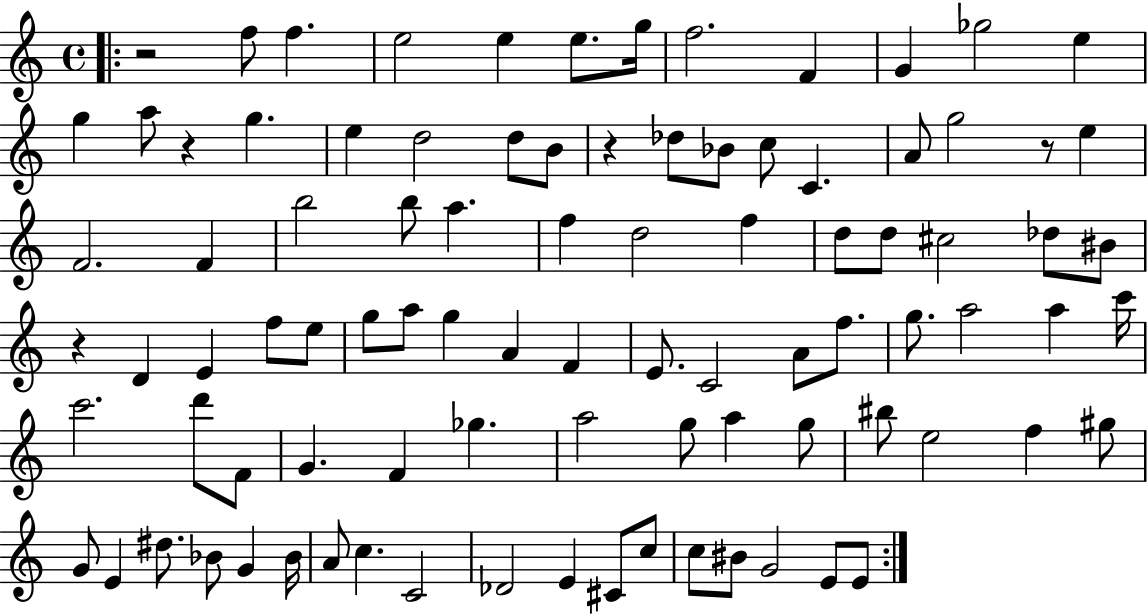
X:1
T:
M:C
L:1/8
K:C
|: z4 f f3 | e4 e2 e3/2 g/2 | f6 F2 | G2 _g4 e2 |
g2 a z2 g3 | e2 d4 d B | z2 _d _B c C3 | A g4 z e2 |
F6 F2 | b4 b a3 | f2 d4 f2 | d d ^c4 _d ^B |
z2 D2 E2 f e | g a g2 A2 F2 | E3/2 C4 A f3/2 | g3/2 a4 a2 c'/2 |
c'6 d' F | G3 F2 _g3 | a4 g a2 g | ^b e4 f2 ^g |
G E2 ^d3/2 _B G2 _B/2 | A c3 C4 | _D4 E2 ^C =c | c ^B G4 E E :|